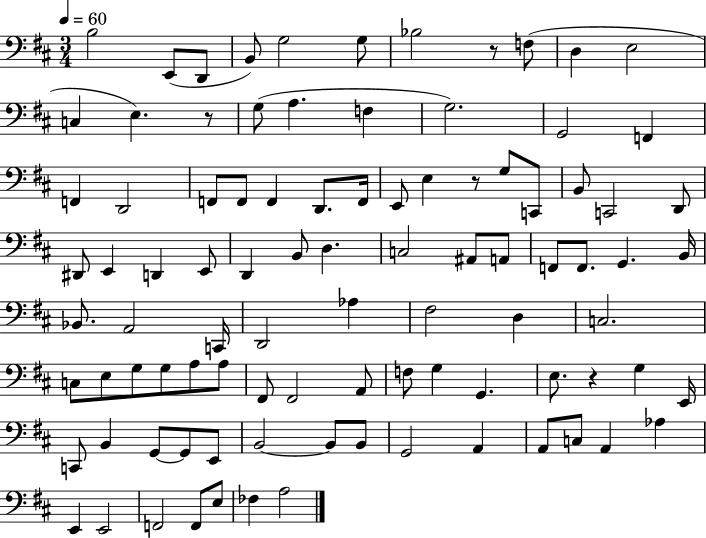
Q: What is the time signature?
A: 3/4